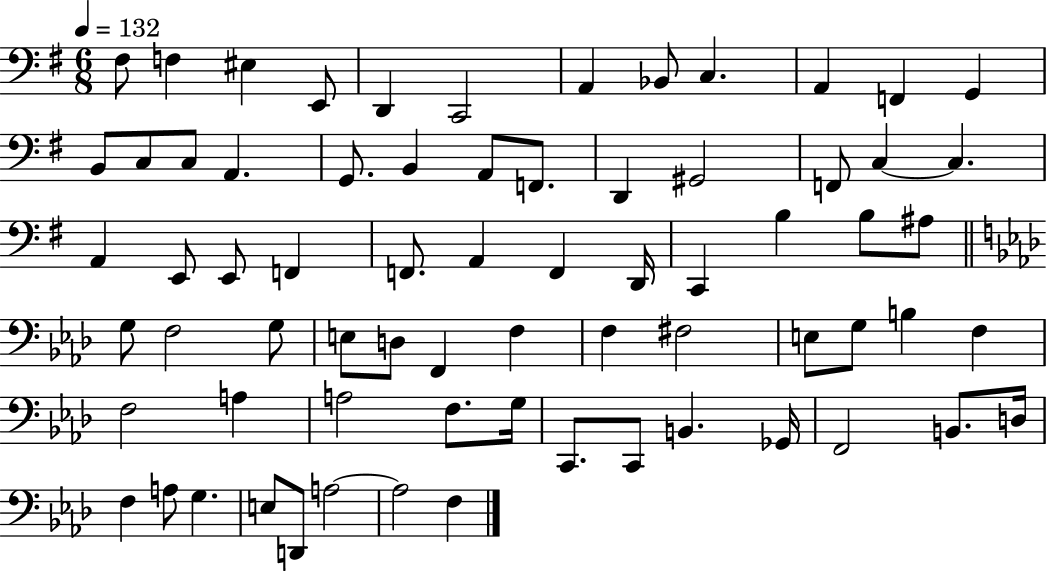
{
  \clef bass
  \numericTimeSignature
  \time 6/8
  \key g \major
  \tempo 4 = 132
  fis8 f4 eis4 e,8 | d,4 c,2 | a,4 bes,8 c4. | a,4 f,4 g,4 | \break b,8 c8 c8 a,4. | g,8. b,4 a,8 f,8. | d,4 gis,2 | f,8 c4~ c4. | \break a,4 e,8 e,8 f,4 | f,8. a,4 f,4 d,16 | c,4 b4 b8 ais8 | \bar "||" \break \key aes \major g8 f2 g8 | e8 d8 f,4 f4 | f4 fis2 | e8 g8 b4 f4 | \break f2 a4 | a2 f8. g16 | c,8. c,8 b,4. ges,16 | f,2 b,8. d16 | \break f4 a8 g4. | e8 d,8 a2~ | a2 f4 | \bar "|."
}